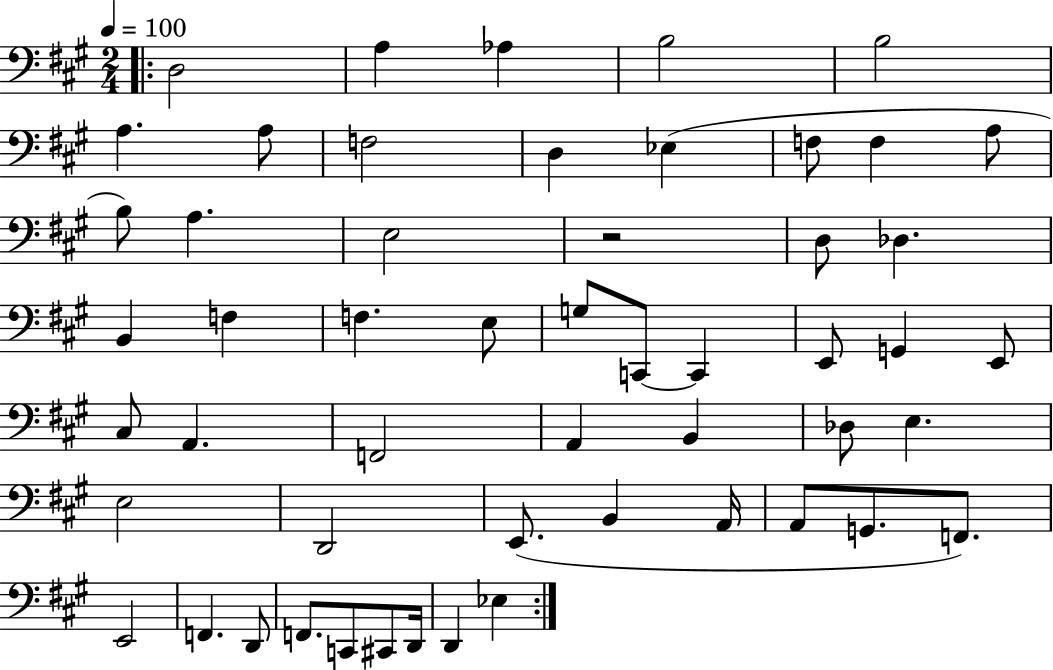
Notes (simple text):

D3/h A3/q Ab3/q B3/h B3/h A3/q. A3/e F3/h D3/q Eb3/q F3/e F3/q A3/e B3/e A3/q. E3/h R/h D3/e Db3/q. B2/q F3/q F3/q. E3/e G3/e C2/e C2/q E2/e G2/q E2/e C#3/e A2/q. F2/h A2/q B2/q Db3/e E3/q. E3/h D2/h E2/e. B2/q A2/s A2/e G2/e. F2/e. E2/h F2/q. D2/e F2/e. C2/e C#2/e D2/s D2/q Eb3/q